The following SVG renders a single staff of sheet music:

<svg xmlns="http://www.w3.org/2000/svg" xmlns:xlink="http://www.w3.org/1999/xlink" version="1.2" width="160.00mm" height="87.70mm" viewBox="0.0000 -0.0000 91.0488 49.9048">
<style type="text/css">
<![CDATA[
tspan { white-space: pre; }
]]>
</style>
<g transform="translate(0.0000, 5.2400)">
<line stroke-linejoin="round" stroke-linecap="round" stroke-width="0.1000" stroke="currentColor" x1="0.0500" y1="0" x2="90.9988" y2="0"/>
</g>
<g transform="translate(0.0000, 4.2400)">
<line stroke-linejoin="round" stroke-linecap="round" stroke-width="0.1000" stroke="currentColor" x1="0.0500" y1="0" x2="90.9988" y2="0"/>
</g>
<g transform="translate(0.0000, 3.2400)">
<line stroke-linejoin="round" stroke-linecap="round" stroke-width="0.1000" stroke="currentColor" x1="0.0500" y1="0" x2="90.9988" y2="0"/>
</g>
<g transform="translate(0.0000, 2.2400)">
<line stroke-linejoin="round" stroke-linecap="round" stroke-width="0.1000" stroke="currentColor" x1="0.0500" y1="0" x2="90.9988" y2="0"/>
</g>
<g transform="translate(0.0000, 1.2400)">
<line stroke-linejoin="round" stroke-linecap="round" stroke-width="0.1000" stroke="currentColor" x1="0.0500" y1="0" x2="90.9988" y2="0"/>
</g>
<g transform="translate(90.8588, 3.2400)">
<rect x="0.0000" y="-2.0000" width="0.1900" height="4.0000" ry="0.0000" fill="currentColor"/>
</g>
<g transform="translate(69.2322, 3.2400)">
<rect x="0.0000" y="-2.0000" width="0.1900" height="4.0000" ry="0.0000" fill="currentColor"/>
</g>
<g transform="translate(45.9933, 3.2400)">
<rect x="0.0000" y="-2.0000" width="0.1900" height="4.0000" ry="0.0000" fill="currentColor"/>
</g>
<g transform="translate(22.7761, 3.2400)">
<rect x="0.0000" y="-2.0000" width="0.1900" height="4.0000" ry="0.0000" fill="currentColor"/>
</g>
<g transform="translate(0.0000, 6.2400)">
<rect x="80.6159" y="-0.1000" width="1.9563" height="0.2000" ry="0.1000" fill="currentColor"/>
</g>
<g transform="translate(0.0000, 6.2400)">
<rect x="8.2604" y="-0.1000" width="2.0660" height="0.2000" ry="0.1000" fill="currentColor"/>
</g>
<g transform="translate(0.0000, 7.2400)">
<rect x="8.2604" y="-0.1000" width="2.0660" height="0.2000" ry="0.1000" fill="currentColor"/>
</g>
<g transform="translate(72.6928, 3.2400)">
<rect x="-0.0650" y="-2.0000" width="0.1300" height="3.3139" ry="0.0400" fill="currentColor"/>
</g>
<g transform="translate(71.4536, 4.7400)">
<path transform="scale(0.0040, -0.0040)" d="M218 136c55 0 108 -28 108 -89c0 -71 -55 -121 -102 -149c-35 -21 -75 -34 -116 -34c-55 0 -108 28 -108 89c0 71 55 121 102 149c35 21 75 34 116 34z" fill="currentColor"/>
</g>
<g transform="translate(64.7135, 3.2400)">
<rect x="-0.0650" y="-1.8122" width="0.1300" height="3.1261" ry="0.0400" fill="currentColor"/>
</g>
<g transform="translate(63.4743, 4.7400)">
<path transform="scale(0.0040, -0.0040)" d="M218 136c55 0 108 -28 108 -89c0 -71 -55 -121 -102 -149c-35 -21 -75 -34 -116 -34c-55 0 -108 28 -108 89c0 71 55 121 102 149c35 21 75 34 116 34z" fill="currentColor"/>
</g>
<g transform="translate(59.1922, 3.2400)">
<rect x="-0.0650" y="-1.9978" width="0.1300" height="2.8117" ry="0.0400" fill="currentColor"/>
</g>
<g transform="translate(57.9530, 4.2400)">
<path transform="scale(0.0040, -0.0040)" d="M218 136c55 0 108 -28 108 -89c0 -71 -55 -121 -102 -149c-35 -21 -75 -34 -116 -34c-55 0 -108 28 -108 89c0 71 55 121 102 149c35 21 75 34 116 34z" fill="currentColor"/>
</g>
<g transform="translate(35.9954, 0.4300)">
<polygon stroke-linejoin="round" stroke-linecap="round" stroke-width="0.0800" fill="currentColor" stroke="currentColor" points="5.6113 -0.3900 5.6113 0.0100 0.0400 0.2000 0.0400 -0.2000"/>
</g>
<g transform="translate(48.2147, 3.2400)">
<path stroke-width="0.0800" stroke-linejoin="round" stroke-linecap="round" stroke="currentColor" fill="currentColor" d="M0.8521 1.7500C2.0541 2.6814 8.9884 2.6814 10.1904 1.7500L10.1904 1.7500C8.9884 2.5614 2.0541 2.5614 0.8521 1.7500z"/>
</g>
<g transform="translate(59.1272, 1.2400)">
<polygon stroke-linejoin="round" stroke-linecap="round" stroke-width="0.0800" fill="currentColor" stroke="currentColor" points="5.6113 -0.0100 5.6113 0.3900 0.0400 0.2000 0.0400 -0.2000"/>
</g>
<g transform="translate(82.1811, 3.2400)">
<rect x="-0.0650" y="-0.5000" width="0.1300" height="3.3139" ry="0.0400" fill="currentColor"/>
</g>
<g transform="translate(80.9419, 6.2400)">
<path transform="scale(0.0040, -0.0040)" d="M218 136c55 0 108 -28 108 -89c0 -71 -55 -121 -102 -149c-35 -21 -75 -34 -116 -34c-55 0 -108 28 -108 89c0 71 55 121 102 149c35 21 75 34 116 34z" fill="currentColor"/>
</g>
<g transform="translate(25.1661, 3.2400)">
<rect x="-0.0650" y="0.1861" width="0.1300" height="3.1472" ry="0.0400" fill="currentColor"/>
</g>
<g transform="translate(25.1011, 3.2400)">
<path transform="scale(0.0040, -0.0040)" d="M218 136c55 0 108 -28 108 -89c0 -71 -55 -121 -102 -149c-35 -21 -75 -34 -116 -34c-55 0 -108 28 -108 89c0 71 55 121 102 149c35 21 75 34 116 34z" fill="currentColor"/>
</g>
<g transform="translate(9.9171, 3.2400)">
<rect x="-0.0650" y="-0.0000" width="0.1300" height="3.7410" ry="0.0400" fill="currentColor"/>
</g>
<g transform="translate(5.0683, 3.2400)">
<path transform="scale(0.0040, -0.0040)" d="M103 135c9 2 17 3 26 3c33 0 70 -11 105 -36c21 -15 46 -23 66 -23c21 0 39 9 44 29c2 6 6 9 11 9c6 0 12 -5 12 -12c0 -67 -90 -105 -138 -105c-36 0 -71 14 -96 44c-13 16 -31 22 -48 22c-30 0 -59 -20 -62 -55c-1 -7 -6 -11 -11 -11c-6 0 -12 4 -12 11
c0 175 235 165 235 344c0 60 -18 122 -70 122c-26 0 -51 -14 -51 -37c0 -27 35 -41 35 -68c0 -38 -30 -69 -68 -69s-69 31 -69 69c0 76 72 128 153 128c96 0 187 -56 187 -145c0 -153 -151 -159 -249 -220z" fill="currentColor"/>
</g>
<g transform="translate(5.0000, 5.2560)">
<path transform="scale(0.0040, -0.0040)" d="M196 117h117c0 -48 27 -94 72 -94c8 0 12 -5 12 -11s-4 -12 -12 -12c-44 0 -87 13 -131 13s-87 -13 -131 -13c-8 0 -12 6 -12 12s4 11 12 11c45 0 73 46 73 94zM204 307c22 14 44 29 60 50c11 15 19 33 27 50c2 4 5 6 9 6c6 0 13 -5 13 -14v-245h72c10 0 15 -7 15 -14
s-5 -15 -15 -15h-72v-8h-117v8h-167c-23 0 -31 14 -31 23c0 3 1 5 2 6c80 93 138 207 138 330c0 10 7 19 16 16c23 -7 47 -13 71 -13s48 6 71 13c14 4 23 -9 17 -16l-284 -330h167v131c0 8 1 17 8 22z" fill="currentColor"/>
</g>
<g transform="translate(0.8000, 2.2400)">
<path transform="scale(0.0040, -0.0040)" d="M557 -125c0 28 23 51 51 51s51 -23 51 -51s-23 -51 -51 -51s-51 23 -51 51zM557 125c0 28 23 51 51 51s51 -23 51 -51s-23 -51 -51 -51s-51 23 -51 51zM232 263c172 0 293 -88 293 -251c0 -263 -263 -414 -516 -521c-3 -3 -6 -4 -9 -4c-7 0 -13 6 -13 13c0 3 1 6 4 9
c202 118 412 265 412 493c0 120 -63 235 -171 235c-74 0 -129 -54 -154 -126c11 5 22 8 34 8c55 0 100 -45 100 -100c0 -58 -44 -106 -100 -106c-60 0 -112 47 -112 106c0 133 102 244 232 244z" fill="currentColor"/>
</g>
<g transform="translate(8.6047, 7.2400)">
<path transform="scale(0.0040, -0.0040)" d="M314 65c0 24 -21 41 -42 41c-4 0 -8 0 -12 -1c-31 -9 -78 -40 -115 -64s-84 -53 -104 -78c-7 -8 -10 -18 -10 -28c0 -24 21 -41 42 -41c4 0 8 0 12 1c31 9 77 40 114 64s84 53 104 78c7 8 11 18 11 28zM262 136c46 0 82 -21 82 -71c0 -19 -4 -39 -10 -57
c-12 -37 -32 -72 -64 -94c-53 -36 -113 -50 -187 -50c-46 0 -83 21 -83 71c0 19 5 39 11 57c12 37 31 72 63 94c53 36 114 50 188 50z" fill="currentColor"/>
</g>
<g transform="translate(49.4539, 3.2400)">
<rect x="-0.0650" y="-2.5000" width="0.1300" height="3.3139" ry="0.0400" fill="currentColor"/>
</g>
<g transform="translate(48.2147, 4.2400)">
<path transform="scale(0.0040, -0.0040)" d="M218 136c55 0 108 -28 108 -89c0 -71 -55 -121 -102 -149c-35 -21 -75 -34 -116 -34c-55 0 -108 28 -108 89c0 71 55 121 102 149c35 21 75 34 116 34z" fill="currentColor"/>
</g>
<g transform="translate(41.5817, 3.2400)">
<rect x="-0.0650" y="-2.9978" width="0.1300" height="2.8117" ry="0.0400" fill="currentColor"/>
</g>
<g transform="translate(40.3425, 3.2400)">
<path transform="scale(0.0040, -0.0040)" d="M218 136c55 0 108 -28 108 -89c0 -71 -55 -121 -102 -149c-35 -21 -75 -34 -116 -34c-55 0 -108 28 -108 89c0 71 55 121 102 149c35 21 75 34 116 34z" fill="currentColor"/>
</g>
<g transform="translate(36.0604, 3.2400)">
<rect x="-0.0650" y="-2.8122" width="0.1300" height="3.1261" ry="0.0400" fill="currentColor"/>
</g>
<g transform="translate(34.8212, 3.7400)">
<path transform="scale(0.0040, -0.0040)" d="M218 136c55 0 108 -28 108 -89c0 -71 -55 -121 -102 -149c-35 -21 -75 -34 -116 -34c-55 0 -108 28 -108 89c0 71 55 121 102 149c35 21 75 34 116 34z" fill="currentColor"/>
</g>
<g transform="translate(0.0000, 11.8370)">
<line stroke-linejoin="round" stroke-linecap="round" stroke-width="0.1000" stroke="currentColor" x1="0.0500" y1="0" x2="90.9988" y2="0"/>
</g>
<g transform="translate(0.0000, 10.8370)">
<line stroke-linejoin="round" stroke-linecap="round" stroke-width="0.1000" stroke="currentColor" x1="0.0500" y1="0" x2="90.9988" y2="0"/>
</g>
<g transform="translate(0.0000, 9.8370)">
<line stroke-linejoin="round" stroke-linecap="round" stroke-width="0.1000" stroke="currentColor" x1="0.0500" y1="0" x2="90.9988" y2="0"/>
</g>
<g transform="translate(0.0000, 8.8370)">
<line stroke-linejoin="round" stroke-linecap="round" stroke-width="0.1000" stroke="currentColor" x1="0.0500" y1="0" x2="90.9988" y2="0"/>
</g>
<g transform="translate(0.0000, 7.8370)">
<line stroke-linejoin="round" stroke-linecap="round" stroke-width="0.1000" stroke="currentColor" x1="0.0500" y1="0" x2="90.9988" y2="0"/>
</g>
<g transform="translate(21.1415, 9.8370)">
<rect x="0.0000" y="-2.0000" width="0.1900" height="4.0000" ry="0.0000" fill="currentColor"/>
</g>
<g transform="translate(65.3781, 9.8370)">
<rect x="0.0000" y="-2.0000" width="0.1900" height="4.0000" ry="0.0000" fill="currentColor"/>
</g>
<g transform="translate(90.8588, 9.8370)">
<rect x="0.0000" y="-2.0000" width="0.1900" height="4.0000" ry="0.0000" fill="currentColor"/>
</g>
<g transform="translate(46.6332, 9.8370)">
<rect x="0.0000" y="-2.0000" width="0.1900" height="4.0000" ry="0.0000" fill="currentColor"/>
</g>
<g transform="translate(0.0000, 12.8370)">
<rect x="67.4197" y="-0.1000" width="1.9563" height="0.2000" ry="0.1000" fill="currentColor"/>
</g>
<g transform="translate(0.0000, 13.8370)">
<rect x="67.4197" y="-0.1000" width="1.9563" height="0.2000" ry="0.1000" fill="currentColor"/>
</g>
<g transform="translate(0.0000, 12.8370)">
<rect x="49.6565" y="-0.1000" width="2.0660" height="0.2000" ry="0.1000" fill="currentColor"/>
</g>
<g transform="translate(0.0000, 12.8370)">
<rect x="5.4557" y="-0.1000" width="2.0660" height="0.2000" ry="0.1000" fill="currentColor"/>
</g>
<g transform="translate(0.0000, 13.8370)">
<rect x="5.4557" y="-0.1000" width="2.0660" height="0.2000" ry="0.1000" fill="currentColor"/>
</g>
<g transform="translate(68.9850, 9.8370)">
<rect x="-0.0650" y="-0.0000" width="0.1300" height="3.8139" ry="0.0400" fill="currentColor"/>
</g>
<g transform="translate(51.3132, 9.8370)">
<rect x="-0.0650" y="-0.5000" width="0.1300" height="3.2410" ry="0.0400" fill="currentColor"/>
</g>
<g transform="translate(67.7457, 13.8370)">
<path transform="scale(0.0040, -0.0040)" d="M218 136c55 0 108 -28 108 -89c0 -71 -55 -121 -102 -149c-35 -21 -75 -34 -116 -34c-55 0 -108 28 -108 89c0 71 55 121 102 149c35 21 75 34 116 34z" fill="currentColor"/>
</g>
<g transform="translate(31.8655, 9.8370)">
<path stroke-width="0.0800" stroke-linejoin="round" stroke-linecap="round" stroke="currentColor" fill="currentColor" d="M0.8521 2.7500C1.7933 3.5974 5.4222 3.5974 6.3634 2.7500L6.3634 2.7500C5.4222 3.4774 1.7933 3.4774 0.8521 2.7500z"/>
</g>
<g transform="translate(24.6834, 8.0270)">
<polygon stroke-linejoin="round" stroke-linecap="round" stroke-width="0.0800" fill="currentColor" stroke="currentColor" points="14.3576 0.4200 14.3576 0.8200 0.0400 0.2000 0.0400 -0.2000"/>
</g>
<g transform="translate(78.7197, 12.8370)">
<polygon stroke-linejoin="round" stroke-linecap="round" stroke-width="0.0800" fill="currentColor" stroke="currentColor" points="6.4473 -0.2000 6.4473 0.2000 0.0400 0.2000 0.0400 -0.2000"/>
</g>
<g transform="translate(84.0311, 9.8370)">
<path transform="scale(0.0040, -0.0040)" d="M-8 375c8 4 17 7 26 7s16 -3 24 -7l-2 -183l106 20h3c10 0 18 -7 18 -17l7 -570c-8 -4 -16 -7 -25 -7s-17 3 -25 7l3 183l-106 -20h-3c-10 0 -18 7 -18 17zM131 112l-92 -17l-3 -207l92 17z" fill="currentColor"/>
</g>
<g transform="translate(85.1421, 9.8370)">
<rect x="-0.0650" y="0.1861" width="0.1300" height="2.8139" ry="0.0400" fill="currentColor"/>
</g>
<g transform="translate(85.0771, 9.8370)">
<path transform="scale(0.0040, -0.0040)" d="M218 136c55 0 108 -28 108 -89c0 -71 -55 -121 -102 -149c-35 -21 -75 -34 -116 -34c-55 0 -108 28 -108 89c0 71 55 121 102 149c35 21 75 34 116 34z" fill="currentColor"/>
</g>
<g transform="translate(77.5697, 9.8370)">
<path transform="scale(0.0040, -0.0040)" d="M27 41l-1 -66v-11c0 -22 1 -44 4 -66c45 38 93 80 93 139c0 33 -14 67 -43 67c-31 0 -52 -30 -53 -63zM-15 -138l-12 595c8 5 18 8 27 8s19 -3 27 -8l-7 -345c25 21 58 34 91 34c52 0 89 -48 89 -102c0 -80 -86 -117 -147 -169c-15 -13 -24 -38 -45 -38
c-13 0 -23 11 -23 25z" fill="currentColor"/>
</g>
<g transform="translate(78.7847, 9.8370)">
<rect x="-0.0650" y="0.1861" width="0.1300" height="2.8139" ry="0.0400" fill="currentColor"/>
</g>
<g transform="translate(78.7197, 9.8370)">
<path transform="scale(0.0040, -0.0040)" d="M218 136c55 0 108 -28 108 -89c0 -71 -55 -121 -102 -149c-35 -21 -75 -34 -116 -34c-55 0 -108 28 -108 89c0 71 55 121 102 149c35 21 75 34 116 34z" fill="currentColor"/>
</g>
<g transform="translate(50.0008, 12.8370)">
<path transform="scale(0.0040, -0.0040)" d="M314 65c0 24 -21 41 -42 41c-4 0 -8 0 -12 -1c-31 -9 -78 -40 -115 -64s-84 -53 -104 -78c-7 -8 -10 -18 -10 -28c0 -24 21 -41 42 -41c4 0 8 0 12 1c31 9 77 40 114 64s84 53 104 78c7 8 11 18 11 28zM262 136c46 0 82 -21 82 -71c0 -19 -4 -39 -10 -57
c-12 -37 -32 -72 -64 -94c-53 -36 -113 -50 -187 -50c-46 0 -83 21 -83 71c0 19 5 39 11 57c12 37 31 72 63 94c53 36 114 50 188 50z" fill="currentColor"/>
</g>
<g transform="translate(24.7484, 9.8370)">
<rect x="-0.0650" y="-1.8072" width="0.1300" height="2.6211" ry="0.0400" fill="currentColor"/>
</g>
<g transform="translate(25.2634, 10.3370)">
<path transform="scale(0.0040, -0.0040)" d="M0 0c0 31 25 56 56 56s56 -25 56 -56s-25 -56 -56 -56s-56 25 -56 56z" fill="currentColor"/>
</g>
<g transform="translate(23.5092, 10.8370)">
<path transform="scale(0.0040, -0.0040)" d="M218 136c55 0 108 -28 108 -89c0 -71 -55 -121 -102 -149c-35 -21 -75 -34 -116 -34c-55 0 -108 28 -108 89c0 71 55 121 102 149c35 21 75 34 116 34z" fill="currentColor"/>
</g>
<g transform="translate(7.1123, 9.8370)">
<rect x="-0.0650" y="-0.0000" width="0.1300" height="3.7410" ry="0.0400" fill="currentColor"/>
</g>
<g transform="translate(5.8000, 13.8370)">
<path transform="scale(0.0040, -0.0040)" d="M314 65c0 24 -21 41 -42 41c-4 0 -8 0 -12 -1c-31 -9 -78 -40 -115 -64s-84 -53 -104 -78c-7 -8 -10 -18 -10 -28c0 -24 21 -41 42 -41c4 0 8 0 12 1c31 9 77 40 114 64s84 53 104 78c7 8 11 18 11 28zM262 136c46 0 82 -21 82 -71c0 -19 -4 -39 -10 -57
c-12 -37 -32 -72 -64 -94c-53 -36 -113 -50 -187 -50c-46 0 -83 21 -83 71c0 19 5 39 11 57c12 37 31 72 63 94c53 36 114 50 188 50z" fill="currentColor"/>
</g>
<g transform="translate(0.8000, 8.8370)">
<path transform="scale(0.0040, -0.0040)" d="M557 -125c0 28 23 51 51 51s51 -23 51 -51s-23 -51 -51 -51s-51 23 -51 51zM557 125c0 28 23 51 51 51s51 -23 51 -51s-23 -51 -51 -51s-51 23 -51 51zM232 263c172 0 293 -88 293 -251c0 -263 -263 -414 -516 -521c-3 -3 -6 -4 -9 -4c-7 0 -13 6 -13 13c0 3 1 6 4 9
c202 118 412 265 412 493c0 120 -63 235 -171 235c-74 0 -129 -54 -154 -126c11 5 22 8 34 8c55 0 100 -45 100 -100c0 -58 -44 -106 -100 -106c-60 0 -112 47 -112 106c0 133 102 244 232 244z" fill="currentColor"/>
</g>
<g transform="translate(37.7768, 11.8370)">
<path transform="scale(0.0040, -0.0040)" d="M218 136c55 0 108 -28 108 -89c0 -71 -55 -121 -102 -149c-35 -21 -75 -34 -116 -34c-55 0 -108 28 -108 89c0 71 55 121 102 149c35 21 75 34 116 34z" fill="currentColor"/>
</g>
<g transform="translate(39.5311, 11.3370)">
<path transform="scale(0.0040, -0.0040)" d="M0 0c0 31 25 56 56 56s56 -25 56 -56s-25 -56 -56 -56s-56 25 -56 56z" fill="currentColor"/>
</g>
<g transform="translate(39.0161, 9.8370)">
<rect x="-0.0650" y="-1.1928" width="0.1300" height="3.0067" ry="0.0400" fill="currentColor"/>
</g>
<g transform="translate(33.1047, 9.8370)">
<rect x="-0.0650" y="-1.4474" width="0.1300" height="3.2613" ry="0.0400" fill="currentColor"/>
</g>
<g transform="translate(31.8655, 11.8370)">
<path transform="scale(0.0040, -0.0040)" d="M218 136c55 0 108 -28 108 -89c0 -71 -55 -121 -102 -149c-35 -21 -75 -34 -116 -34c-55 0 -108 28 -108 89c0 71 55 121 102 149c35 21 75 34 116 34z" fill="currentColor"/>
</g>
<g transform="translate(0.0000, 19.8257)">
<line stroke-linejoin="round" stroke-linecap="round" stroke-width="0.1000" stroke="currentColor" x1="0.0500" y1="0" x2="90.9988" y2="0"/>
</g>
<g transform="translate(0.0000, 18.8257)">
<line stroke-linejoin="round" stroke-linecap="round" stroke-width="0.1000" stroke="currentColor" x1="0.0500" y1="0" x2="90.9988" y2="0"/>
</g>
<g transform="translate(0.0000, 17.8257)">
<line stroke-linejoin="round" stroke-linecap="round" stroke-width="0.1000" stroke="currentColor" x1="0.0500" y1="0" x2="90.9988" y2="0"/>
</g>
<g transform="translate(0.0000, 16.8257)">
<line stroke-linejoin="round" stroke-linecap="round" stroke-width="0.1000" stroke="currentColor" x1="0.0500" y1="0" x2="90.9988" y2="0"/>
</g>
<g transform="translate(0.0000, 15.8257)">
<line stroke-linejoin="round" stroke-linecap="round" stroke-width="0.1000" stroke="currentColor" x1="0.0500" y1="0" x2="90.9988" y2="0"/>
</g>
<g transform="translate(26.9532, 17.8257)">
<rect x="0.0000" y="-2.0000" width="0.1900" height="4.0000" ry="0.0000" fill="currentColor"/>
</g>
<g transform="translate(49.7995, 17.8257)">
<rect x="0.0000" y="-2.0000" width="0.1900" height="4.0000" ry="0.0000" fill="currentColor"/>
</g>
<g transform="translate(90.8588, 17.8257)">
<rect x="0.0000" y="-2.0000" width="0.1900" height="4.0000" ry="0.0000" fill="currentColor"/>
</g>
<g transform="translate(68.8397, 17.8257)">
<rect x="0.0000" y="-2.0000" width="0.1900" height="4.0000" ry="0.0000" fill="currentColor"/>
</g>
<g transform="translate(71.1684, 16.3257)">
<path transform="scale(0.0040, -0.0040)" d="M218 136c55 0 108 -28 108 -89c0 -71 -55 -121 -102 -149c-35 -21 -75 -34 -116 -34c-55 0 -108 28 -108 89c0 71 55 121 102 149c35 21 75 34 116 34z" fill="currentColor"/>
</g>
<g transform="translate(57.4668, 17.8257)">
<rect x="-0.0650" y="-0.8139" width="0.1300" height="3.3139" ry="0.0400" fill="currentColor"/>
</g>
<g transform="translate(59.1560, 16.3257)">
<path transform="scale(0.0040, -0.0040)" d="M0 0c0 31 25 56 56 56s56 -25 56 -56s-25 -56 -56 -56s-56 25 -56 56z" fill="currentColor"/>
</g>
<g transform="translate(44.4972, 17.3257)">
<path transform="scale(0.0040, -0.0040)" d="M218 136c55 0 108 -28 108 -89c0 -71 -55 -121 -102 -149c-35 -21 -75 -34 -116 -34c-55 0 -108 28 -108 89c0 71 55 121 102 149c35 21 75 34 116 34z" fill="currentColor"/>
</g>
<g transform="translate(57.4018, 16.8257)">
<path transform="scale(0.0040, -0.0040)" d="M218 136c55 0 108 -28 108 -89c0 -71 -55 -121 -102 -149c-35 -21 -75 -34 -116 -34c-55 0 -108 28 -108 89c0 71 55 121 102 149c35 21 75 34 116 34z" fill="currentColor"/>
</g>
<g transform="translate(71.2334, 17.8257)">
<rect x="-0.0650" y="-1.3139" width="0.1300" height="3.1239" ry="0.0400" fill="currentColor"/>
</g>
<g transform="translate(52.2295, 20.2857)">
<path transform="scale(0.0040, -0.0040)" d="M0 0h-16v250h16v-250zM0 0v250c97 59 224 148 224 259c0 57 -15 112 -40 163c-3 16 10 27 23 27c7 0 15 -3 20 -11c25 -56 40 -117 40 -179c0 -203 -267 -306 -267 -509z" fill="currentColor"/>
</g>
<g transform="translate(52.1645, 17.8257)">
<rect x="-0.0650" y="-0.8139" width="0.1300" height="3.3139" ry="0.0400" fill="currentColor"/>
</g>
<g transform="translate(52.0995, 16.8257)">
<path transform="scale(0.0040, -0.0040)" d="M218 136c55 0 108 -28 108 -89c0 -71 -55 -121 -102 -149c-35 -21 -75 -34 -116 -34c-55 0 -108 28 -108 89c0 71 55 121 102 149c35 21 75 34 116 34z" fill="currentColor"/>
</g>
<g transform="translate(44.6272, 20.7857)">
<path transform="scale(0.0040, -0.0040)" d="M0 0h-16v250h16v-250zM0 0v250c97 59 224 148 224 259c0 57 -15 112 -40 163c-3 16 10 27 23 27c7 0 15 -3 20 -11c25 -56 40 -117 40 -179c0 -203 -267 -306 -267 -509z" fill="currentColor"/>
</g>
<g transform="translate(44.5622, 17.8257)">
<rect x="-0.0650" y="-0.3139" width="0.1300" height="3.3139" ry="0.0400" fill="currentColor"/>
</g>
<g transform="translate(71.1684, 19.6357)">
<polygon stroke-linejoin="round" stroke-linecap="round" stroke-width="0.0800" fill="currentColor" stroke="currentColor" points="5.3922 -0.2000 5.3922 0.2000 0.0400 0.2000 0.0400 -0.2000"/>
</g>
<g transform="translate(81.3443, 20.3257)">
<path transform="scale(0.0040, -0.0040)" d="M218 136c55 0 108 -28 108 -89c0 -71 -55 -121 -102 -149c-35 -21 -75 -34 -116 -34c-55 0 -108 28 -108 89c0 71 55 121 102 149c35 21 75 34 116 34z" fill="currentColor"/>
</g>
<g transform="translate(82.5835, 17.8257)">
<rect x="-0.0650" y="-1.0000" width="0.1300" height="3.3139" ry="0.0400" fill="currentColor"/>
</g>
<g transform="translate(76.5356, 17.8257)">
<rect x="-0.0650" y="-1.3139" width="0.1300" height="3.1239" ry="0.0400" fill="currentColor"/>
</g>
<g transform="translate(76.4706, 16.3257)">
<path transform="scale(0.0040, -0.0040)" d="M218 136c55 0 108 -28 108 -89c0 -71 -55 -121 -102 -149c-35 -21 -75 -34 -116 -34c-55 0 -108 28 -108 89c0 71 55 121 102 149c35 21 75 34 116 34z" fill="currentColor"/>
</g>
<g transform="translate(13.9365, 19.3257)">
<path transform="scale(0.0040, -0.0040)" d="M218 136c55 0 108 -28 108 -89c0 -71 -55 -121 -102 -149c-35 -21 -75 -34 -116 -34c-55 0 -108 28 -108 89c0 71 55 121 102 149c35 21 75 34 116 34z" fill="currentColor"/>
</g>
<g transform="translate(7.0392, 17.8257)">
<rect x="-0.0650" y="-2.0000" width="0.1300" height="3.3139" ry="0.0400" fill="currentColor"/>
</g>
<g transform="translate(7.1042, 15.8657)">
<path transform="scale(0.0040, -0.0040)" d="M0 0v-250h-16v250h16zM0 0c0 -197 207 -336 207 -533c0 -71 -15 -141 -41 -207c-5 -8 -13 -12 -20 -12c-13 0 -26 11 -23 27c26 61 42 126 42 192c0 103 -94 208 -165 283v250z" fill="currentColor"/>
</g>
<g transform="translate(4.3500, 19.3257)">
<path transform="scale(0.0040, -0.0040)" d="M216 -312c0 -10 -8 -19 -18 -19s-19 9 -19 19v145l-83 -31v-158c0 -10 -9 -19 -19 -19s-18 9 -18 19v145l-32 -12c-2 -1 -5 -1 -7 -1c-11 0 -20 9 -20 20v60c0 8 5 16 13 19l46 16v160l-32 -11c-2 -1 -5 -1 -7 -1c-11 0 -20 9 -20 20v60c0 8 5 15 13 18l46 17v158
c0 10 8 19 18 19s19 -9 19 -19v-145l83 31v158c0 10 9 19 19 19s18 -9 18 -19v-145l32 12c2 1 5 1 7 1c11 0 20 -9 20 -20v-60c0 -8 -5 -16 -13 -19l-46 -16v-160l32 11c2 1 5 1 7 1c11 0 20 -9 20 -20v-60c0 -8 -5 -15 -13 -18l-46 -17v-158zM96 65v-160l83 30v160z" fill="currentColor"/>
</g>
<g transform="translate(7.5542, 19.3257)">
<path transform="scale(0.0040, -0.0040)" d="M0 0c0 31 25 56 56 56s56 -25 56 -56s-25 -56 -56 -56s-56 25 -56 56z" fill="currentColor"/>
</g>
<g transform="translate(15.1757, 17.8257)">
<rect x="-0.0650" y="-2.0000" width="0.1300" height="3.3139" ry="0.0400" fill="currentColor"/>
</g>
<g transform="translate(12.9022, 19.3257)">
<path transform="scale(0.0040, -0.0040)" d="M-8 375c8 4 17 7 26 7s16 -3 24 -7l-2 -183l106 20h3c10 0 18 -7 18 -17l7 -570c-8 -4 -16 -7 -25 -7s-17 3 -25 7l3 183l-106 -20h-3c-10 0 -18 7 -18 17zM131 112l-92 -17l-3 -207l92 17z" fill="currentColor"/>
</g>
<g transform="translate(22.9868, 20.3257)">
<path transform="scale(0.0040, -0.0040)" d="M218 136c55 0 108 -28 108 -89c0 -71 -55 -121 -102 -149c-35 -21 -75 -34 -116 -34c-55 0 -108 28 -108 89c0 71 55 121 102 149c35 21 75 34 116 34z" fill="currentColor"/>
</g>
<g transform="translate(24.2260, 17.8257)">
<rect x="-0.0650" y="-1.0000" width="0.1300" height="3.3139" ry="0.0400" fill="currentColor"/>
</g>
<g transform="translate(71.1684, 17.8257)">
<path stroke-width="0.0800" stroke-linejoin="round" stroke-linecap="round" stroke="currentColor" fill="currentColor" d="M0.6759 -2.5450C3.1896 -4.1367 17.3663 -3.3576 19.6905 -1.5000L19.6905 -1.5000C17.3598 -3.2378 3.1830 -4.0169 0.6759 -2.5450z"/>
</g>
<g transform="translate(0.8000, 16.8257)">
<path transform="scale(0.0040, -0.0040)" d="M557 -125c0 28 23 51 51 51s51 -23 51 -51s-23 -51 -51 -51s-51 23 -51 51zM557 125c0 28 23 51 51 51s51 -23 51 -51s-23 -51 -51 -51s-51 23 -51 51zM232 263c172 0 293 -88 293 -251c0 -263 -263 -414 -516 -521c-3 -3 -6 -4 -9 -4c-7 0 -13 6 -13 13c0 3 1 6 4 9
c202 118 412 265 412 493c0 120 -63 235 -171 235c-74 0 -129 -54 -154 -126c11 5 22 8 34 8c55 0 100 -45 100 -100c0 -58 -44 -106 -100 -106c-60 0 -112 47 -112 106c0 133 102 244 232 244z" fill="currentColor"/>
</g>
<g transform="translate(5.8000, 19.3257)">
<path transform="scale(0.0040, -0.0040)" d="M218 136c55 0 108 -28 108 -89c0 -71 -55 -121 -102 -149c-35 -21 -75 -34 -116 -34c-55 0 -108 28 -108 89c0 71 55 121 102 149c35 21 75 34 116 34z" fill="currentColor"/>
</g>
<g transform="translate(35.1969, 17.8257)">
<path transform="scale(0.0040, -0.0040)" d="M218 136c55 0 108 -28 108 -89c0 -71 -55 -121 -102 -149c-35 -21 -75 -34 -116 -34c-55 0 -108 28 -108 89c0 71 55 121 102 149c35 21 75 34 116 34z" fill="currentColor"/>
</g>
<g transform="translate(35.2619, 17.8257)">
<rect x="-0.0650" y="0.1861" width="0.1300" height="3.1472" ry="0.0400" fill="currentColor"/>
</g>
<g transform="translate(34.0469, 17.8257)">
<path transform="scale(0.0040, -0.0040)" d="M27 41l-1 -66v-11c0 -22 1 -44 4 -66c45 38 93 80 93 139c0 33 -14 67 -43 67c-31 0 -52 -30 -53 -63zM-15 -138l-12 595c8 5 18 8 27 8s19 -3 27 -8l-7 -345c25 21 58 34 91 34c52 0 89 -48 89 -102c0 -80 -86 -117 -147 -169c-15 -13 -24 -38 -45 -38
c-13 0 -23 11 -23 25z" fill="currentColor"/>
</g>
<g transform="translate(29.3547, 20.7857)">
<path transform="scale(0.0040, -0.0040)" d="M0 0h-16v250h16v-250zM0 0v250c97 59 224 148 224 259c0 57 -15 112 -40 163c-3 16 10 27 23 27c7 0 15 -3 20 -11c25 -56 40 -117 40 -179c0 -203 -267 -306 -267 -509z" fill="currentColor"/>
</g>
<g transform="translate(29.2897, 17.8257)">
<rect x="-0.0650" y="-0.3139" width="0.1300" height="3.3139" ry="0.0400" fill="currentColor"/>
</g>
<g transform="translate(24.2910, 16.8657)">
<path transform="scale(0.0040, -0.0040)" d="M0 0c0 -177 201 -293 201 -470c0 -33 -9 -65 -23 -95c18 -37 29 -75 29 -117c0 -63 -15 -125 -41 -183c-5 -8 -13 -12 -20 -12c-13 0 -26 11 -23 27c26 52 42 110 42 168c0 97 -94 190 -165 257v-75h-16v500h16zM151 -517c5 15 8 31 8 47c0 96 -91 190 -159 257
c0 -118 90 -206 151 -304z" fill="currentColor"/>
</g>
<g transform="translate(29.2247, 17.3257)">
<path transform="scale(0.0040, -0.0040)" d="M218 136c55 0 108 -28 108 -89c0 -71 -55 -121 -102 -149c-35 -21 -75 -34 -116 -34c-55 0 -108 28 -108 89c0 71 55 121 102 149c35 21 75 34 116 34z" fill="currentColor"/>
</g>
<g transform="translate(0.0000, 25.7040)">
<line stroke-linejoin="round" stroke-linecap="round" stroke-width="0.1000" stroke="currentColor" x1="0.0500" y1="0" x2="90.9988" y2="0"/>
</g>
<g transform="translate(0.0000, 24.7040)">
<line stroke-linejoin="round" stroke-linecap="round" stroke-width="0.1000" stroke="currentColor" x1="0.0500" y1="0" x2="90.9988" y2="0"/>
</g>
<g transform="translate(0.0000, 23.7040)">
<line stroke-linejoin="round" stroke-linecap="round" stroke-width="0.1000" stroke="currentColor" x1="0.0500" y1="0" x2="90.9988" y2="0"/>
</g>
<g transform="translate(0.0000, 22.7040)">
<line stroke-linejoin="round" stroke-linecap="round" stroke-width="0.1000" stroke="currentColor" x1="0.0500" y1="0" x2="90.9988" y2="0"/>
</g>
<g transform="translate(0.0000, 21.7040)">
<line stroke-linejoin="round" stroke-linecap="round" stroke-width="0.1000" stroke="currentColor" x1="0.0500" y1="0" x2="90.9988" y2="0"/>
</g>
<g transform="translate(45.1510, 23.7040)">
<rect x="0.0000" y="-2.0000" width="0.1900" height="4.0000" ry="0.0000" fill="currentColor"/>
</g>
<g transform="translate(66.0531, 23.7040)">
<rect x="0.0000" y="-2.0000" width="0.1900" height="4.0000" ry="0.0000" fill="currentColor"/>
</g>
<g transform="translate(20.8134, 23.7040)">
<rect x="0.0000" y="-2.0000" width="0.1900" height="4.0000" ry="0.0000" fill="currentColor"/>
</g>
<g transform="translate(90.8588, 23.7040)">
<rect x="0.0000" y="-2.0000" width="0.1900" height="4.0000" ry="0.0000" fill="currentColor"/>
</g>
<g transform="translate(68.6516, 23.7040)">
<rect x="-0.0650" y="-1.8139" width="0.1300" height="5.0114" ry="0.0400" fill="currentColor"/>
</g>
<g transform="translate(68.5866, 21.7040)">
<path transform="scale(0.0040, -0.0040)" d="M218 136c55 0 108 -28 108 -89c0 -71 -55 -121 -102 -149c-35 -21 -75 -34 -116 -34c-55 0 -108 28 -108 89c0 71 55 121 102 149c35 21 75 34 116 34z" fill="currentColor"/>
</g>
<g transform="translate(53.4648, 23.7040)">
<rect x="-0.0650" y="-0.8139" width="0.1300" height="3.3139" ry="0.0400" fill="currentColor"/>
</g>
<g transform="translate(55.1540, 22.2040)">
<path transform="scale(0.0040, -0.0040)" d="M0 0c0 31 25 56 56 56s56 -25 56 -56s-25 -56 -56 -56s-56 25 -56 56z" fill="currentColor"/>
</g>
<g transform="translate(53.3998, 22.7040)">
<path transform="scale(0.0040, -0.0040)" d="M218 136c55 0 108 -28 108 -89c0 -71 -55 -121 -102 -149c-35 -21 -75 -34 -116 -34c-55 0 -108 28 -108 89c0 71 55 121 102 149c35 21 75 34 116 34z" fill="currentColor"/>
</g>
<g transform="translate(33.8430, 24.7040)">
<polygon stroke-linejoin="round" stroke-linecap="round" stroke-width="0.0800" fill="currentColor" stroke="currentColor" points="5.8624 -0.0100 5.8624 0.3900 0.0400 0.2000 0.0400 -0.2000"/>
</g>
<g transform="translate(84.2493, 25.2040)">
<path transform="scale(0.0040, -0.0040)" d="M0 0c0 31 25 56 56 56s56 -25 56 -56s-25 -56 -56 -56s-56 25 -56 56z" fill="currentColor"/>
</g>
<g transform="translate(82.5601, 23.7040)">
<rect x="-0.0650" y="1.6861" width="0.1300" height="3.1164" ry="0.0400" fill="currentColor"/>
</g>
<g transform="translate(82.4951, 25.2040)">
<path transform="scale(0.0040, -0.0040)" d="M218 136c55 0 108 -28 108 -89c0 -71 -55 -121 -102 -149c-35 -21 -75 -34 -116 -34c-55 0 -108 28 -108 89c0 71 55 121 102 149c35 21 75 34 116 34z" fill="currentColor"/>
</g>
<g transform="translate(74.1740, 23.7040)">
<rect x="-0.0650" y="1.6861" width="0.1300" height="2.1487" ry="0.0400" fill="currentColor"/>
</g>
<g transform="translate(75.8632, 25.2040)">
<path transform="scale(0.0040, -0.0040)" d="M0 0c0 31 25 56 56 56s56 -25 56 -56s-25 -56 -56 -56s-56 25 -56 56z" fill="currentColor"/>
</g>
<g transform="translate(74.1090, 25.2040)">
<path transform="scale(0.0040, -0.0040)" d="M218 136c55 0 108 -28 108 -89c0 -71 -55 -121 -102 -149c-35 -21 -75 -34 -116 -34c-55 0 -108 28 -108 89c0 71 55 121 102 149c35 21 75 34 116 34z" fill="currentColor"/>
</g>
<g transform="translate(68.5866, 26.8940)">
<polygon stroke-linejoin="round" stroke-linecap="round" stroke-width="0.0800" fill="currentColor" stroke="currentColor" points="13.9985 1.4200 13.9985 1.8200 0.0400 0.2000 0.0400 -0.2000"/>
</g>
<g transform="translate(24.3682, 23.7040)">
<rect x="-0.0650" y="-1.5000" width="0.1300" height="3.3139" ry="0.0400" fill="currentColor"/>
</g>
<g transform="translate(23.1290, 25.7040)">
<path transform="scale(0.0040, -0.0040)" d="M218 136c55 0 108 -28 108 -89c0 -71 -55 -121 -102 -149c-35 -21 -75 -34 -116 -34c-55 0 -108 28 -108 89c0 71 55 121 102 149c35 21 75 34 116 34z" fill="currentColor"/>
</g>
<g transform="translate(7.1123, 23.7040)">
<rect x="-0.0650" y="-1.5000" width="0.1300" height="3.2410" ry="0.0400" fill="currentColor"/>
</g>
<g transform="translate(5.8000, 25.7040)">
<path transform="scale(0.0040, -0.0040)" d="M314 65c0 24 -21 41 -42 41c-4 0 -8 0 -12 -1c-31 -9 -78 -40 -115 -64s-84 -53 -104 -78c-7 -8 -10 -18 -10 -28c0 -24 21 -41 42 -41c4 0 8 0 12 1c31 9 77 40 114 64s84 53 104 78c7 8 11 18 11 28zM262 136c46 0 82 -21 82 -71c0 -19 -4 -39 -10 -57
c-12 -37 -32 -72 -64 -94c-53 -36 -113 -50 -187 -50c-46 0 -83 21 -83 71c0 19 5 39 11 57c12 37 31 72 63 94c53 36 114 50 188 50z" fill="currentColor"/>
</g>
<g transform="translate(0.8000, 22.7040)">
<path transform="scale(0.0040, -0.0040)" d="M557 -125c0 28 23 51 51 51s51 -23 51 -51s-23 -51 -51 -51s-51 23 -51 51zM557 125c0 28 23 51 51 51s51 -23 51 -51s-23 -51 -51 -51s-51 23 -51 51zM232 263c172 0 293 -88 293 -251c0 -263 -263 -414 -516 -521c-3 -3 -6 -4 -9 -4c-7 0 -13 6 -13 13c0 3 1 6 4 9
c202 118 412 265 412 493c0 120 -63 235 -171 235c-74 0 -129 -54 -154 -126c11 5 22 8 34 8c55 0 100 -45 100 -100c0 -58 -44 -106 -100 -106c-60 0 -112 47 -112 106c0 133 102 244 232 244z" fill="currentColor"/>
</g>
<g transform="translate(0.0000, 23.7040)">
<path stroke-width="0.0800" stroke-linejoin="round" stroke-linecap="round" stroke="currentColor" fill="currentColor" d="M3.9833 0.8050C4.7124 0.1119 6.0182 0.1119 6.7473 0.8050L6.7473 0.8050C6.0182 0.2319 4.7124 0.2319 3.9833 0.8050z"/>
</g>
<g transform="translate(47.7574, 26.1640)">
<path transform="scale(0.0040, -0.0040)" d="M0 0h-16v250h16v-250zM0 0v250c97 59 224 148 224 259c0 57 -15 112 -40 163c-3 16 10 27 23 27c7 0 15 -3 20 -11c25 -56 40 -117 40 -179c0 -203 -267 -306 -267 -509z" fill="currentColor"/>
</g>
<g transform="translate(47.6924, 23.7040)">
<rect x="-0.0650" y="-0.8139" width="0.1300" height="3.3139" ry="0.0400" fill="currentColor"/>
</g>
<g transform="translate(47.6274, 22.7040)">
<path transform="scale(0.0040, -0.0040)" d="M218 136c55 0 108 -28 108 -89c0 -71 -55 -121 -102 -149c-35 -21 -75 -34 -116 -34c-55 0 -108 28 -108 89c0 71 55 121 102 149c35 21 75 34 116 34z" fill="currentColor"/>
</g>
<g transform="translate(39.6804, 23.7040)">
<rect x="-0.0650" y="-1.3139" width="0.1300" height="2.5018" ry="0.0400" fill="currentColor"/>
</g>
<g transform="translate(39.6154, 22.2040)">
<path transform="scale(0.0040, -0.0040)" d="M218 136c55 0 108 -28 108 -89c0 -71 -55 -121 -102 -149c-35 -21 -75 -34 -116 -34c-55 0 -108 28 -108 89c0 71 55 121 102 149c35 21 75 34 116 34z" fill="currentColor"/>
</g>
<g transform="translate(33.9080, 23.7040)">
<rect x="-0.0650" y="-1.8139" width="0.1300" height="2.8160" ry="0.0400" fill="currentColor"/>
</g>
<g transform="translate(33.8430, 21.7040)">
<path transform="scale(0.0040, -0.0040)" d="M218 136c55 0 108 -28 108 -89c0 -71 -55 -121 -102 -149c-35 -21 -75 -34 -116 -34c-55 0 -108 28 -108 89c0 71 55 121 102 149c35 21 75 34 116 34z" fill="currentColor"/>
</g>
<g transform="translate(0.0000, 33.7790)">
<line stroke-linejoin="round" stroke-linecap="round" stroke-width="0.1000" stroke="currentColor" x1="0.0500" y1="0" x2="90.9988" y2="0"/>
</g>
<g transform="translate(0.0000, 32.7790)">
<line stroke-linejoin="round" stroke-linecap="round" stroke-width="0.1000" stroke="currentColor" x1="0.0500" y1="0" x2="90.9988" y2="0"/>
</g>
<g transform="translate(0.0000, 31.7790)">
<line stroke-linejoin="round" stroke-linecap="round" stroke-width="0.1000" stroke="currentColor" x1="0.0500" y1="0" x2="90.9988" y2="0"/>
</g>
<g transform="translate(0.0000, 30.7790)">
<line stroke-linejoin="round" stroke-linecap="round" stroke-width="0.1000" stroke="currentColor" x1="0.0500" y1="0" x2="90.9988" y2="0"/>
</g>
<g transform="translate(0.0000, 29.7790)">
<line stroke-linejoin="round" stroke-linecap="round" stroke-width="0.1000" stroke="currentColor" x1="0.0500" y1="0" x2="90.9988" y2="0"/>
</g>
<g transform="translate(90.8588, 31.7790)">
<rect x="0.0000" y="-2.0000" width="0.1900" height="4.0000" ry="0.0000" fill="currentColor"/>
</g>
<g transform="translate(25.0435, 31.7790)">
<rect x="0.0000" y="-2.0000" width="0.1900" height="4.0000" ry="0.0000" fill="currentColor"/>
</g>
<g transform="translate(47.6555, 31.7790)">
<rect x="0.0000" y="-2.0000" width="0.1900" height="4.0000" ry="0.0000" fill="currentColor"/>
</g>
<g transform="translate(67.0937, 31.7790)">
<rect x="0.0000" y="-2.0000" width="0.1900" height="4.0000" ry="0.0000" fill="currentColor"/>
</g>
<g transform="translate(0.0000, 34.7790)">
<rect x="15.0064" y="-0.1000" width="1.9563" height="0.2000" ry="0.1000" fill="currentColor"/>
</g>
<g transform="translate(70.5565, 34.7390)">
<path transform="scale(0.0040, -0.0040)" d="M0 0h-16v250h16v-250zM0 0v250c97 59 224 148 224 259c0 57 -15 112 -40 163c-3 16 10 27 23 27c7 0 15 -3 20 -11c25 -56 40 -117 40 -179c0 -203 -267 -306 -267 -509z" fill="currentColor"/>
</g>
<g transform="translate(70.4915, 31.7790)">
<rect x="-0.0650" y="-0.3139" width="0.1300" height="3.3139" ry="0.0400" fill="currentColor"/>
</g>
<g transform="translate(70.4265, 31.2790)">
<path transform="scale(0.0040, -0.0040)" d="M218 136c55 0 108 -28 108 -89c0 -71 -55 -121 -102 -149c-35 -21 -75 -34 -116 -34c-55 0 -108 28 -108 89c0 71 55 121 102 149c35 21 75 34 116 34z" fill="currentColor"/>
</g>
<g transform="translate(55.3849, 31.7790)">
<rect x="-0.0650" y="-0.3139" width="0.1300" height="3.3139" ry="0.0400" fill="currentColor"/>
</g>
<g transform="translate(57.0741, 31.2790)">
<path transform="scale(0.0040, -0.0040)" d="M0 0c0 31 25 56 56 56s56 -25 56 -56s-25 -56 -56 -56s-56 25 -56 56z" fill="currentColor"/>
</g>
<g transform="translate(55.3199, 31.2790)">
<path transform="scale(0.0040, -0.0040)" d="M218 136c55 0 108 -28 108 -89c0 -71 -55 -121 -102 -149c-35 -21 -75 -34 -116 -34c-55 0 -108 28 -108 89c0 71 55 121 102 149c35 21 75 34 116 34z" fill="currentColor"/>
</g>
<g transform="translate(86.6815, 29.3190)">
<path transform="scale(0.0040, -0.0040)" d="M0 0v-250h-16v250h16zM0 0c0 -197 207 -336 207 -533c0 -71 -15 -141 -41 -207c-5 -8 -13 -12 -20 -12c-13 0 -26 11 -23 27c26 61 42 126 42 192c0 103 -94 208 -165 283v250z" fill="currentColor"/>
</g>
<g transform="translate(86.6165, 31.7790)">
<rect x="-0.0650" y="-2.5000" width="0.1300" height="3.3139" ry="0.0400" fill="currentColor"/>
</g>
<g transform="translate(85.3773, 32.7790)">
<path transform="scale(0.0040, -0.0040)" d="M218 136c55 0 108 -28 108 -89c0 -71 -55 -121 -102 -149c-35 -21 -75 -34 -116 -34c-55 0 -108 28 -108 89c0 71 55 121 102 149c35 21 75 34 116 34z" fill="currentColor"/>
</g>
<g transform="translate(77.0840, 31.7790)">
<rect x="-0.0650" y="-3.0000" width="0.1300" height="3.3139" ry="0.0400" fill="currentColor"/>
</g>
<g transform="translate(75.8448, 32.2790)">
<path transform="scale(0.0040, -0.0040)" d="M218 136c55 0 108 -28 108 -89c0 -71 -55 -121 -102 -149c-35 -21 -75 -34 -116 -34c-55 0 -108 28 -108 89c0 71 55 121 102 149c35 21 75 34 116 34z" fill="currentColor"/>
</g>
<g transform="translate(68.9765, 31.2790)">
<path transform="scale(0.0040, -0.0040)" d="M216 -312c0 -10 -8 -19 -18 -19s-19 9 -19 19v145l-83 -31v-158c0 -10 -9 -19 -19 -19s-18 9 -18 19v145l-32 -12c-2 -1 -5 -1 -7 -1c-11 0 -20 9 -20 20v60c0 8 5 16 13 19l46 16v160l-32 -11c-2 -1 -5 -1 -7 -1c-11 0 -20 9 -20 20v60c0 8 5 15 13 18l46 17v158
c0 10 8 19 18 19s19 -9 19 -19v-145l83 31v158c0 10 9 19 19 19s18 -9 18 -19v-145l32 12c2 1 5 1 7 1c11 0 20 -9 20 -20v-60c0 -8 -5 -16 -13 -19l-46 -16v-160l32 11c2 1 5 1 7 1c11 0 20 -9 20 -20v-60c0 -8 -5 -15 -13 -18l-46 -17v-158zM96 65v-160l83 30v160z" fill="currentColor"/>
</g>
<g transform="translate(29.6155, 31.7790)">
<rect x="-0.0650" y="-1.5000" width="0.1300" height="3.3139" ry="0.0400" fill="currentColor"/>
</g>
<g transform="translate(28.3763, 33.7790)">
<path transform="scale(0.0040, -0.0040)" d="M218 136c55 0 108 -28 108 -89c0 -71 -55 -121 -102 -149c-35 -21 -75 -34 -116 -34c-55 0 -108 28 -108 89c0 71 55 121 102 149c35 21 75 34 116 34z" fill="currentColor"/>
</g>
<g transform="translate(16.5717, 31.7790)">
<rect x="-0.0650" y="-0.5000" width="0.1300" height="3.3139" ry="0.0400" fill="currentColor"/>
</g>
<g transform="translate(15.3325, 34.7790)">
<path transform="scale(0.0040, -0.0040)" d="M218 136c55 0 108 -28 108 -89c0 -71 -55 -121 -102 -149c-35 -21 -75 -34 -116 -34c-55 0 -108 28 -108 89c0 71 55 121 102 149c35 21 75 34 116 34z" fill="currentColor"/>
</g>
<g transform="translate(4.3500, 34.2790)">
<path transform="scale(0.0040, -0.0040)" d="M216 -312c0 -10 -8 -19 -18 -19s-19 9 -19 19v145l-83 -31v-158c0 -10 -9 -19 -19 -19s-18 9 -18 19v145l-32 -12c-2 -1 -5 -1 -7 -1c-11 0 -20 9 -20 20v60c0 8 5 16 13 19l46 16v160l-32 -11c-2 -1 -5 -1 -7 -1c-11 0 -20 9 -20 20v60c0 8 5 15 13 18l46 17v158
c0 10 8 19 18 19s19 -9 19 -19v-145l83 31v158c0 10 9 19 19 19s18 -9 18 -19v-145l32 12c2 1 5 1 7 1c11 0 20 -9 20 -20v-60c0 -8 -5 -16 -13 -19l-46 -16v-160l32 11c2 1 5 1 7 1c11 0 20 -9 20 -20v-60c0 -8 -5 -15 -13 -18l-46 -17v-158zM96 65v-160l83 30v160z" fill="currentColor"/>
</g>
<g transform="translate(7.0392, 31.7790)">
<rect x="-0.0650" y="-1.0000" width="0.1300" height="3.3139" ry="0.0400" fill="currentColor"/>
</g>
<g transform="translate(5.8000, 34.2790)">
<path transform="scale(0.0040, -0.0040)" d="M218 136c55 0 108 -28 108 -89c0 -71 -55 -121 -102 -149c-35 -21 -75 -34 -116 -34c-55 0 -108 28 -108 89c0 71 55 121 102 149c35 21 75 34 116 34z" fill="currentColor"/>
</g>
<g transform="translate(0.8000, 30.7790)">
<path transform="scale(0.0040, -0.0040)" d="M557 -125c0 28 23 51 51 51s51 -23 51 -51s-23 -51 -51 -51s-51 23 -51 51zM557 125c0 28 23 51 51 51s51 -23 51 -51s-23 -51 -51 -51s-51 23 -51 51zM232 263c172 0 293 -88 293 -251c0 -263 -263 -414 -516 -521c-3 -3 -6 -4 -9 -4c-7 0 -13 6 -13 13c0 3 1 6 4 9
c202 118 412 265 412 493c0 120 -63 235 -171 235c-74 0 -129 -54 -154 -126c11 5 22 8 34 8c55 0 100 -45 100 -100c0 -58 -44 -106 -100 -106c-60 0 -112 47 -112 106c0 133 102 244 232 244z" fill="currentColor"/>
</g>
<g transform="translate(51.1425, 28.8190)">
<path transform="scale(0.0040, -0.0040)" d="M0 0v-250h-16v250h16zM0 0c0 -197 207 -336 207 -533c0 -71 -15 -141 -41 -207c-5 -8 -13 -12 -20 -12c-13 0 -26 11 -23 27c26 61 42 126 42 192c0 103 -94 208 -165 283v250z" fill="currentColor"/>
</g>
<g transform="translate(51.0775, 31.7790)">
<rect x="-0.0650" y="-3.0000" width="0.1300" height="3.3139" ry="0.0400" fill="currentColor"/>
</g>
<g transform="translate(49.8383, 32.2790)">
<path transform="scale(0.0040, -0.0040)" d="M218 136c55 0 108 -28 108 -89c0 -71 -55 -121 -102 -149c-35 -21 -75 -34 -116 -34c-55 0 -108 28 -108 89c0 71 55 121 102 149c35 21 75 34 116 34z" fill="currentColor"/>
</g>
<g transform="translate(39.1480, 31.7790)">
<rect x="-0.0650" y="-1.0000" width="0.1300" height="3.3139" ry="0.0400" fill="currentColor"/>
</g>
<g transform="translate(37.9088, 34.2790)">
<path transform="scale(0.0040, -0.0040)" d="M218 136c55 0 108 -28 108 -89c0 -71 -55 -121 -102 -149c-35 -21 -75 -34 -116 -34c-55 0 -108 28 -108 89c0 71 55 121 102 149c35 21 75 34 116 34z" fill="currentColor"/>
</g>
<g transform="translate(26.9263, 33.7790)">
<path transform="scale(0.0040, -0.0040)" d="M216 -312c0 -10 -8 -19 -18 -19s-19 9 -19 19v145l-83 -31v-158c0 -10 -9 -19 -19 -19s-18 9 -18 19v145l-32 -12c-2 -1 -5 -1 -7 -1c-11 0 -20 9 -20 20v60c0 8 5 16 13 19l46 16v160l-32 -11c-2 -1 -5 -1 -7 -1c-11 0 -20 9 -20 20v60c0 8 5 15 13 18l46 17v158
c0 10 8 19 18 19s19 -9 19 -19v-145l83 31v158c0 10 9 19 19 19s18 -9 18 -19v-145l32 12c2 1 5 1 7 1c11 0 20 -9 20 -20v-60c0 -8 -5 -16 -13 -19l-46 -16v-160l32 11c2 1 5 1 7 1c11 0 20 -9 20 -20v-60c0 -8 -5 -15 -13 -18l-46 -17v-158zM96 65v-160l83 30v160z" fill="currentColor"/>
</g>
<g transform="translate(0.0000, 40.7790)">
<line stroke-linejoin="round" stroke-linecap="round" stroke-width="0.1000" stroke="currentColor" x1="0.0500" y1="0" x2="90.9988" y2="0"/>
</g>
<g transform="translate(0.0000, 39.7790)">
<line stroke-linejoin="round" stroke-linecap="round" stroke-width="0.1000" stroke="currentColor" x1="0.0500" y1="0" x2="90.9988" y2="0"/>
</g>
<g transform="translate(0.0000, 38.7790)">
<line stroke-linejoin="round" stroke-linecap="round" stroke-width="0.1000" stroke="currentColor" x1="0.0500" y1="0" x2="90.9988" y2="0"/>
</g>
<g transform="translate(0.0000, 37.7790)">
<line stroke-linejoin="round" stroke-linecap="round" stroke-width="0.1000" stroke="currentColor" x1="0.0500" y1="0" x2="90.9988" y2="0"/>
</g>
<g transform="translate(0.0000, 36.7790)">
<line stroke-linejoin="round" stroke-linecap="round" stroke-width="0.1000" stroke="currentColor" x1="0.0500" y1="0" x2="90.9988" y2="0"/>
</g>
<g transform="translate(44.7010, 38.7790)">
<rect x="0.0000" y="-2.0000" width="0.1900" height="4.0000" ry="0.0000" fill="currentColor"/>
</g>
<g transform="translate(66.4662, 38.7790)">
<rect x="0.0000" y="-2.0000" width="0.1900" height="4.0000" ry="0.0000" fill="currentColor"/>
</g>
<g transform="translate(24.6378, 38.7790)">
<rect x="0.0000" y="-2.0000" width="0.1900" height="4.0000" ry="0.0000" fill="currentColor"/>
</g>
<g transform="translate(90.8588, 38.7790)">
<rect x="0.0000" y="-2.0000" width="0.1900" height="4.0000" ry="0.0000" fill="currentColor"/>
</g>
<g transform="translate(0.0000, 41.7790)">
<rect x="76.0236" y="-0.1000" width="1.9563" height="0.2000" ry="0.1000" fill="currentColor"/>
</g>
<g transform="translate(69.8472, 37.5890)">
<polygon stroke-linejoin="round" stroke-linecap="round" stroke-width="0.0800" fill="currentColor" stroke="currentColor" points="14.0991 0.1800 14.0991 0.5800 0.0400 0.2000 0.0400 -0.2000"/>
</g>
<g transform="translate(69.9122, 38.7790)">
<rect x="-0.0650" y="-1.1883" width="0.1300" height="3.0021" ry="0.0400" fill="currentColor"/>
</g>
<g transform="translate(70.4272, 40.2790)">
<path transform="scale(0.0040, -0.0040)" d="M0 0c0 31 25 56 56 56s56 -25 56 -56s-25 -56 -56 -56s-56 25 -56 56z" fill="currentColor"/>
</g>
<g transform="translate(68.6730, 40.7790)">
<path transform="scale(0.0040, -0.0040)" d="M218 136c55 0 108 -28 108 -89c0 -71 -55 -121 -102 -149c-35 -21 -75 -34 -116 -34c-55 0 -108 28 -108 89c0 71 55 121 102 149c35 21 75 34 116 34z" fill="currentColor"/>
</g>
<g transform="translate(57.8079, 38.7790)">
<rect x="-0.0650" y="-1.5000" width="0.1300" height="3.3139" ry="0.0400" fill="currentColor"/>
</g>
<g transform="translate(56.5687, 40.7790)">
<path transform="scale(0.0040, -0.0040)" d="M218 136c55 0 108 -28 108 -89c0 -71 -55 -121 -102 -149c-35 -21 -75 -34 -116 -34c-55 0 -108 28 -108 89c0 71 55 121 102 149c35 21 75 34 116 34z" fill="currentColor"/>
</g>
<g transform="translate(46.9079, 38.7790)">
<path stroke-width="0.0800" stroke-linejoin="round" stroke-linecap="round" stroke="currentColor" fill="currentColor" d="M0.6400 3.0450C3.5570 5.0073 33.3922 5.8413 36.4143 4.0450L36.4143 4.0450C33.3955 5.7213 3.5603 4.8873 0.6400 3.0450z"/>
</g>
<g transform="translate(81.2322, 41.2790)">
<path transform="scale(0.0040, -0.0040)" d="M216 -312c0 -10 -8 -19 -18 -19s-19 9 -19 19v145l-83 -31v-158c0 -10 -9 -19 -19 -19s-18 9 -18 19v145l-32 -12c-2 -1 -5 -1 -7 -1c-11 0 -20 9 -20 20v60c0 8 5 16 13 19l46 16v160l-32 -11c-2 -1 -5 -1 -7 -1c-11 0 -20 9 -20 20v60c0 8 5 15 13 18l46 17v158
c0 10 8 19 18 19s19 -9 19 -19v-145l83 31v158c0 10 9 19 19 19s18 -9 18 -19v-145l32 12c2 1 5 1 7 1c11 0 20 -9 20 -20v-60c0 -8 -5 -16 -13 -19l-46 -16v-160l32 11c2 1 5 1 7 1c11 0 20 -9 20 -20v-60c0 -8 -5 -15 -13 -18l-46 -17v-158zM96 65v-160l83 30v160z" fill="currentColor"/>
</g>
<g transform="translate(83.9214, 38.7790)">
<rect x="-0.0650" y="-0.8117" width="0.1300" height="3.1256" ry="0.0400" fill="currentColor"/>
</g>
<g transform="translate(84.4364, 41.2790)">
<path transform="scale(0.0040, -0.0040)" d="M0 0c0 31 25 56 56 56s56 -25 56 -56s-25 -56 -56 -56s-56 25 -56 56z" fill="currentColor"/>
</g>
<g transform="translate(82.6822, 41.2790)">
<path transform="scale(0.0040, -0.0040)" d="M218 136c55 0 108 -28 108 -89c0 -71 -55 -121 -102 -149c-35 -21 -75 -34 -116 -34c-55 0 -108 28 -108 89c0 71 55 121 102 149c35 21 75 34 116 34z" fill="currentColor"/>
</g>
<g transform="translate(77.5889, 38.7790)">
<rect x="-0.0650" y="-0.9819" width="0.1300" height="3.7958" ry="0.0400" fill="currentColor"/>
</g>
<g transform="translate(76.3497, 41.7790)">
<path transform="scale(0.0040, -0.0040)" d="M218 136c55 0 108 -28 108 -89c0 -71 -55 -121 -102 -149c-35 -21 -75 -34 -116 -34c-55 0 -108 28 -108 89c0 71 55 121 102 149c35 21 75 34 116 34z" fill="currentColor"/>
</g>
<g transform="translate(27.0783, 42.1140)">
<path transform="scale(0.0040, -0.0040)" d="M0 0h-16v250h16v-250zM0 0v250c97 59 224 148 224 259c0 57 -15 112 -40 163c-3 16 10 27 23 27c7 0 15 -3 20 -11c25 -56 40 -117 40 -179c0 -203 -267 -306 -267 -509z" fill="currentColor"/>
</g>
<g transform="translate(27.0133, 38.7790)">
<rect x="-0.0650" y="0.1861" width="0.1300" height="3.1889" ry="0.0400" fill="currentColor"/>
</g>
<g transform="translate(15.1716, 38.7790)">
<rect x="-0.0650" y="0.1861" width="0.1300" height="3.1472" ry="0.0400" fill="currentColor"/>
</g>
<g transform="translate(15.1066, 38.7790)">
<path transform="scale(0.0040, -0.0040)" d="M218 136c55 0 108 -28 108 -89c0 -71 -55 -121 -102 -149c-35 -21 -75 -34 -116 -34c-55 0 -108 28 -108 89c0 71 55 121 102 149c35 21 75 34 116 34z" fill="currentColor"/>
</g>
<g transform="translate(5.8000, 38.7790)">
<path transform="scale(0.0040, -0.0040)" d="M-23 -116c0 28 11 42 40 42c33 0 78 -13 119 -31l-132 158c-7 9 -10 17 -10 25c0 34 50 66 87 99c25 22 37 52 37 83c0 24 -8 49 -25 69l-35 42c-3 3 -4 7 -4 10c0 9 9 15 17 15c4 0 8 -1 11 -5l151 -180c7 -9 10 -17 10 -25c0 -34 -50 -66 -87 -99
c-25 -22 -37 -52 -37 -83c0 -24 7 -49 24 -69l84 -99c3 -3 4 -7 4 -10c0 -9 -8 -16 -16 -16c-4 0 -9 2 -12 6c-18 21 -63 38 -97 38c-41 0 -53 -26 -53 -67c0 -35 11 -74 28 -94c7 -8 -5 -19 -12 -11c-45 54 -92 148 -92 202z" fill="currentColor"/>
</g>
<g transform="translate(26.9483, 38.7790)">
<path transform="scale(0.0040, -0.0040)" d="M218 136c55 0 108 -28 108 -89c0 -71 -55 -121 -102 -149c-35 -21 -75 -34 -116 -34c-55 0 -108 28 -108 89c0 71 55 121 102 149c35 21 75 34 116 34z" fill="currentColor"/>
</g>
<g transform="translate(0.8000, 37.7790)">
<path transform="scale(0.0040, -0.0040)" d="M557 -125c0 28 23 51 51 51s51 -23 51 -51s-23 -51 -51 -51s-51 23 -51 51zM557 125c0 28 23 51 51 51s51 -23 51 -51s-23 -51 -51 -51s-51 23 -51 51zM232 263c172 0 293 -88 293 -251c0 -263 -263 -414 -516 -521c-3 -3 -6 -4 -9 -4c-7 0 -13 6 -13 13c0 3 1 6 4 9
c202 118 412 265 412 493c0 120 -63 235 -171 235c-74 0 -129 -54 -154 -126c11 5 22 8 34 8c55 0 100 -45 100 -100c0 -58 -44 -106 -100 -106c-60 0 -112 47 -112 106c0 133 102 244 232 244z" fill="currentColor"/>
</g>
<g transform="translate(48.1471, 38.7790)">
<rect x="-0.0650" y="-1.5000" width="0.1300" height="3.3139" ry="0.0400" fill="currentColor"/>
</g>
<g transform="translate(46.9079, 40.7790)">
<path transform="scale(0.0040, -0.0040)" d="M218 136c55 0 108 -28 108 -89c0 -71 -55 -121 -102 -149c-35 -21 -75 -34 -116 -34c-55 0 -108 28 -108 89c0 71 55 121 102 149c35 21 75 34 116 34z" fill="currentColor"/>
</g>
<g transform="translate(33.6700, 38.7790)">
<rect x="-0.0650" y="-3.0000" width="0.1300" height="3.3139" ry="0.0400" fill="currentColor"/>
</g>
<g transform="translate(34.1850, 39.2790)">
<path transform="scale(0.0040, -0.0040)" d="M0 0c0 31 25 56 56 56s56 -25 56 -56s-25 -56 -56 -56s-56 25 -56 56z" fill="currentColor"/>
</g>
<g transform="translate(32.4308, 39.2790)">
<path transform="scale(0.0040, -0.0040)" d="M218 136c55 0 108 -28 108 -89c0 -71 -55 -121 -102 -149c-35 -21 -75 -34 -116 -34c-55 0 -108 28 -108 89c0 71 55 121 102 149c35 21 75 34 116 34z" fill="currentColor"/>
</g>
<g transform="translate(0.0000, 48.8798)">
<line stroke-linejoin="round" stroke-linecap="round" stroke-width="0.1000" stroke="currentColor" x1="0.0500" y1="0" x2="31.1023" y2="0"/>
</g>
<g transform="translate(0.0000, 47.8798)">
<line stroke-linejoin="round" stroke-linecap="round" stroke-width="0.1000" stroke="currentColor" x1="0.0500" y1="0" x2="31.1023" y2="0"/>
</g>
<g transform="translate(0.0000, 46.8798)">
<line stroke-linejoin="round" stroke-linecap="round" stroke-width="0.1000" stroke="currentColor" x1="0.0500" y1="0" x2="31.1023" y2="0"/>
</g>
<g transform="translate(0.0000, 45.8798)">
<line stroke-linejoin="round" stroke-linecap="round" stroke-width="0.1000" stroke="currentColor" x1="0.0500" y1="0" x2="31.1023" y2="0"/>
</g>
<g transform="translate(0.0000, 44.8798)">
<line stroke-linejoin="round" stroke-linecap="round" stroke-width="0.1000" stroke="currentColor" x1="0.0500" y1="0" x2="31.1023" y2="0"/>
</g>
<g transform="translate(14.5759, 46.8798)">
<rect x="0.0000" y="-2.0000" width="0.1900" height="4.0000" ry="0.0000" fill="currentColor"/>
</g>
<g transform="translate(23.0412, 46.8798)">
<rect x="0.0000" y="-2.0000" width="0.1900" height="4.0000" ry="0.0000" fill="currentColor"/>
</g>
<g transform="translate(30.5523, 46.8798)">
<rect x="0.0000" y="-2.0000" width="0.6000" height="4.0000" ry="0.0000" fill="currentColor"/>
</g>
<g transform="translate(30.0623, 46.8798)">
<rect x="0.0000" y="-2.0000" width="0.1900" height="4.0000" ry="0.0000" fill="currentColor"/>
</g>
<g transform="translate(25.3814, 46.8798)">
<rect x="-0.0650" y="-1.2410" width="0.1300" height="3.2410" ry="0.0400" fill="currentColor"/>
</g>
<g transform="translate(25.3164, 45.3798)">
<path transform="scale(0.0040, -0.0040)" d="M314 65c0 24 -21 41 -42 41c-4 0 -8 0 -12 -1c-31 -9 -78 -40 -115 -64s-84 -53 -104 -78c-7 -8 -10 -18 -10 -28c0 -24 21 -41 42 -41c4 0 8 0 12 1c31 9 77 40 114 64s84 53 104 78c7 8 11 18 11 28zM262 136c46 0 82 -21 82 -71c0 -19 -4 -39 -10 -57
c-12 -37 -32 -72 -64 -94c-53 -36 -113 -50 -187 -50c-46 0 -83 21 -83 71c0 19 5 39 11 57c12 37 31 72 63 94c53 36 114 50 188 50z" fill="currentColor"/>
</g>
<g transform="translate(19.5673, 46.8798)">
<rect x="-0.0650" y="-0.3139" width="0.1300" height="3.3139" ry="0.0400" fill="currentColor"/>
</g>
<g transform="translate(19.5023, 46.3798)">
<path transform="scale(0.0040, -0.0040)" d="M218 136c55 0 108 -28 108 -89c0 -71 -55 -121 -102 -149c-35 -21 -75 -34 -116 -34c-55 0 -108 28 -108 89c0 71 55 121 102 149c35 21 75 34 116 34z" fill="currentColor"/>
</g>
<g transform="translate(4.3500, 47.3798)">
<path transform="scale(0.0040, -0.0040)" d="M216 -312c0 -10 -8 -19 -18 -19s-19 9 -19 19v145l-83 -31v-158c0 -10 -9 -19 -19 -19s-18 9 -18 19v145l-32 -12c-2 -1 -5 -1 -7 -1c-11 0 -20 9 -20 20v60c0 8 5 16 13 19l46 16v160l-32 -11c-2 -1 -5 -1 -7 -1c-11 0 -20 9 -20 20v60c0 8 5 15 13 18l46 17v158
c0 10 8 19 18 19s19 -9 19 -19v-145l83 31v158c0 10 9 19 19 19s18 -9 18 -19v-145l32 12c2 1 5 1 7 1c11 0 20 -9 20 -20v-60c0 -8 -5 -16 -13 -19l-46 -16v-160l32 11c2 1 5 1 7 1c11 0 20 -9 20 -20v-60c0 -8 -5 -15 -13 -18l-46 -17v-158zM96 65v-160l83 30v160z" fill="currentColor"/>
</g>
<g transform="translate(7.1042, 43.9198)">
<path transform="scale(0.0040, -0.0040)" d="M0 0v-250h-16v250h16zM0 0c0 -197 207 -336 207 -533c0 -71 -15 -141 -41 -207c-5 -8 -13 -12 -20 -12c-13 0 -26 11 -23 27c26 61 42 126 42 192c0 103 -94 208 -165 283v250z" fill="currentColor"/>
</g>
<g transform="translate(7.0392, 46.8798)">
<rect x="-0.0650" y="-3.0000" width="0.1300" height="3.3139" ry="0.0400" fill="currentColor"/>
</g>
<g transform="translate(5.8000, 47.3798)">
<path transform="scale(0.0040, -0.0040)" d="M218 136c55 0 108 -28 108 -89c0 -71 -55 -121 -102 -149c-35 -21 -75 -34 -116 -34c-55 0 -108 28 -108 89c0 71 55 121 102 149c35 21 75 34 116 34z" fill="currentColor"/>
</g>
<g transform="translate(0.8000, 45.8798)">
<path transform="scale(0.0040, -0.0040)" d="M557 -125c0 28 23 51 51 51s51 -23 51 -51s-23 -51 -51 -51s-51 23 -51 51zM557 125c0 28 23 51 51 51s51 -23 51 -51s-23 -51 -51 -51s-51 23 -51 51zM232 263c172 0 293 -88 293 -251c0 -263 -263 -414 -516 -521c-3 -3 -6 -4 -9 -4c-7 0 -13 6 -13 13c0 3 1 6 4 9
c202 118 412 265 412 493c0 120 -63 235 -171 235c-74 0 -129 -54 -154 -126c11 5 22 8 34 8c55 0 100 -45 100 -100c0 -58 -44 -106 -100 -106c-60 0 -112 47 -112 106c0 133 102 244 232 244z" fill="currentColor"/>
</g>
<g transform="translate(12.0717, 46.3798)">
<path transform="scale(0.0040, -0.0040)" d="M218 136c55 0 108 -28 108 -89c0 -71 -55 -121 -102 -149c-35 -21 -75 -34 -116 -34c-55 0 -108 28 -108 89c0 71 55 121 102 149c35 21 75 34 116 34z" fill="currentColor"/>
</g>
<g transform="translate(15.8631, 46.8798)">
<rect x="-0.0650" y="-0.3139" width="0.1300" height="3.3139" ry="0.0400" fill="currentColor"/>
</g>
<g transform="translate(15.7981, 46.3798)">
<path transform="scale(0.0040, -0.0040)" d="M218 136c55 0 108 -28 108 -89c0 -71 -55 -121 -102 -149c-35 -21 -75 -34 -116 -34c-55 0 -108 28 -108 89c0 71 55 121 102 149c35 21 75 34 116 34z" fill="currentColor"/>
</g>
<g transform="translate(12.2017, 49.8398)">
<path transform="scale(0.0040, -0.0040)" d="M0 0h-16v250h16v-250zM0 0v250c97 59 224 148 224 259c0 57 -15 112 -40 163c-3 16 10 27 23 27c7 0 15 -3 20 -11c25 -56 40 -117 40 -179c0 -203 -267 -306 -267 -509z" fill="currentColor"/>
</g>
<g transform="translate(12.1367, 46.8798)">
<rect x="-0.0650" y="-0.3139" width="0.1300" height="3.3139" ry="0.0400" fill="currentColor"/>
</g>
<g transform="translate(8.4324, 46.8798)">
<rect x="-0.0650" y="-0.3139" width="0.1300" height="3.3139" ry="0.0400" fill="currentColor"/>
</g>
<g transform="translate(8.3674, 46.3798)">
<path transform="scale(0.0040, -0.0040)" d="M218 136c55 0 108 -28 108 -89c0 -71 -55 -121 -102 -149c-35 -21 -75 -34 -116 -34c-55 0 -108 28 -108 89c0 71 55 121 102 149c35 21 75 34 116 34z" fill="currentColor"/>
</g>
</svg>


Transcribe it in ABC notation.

X:1
T:
M:2/4
L:1/8
K:C clef=bass
C,,4 | D,2 C, D, | B,,2- B,, A,, | A,,2 E,,2 |
C,,4 | B,,3/2 G,,- G,,3/2 | E,,4 | C,,2 _D, =D, |
^A,,3/2 =A,,2 F,,/2 | E, _D,2 E, | F, F,3 | (G, G, F,,2 |
G,,4) | G,,2 A, G, | F, F,3 | A, A,,3/2 A,,3/2 |
^F,,2 E,,2 | ^G,,2 F,,2 | C, E,3 | ^E, C,2 B,, |
z2 D,2 | D, C,3 | (G,,2 G,,2 | G,,3/2 E,, ^F,,3/2) |
^C, E,2 E, | E,2 E,2 | G,4 |]